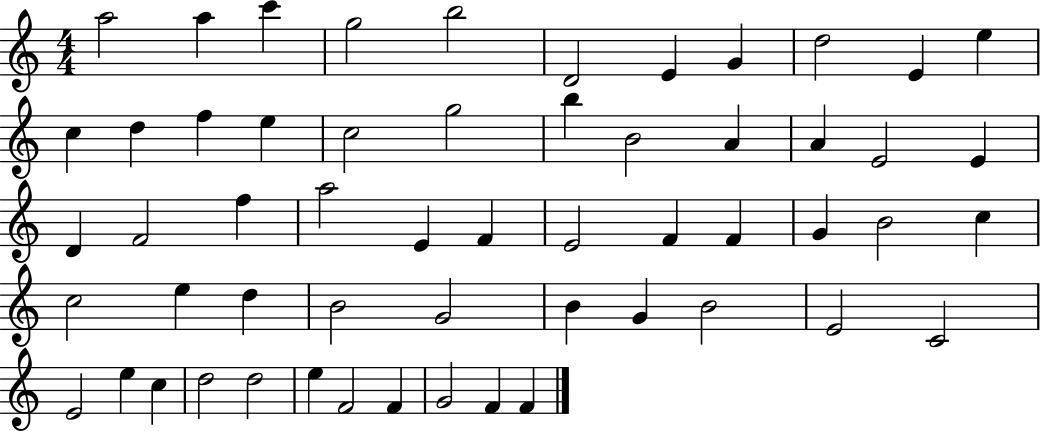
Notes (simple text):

A5/h A5/q C6/q G5/h B5/h D4/h E4/q G4/q D5/h E4/q E5/q C5/q D5/q F5/q E5/q C5/h G5/h B5/q B4/h A4/q A4/q E4/h E4/q D4/q F4/h F5/q A5/h E4/q F4/q E4/h F4/q F4/q G4/q B4/h C5/q C5/h E5/q D5/q B4/h G4/h B4/q G4/q B4/h E4/h C4/h E4/h E5/q C5/q D5/h D5/h E5/q F4/h F4/q G4/h F4/q F4/q